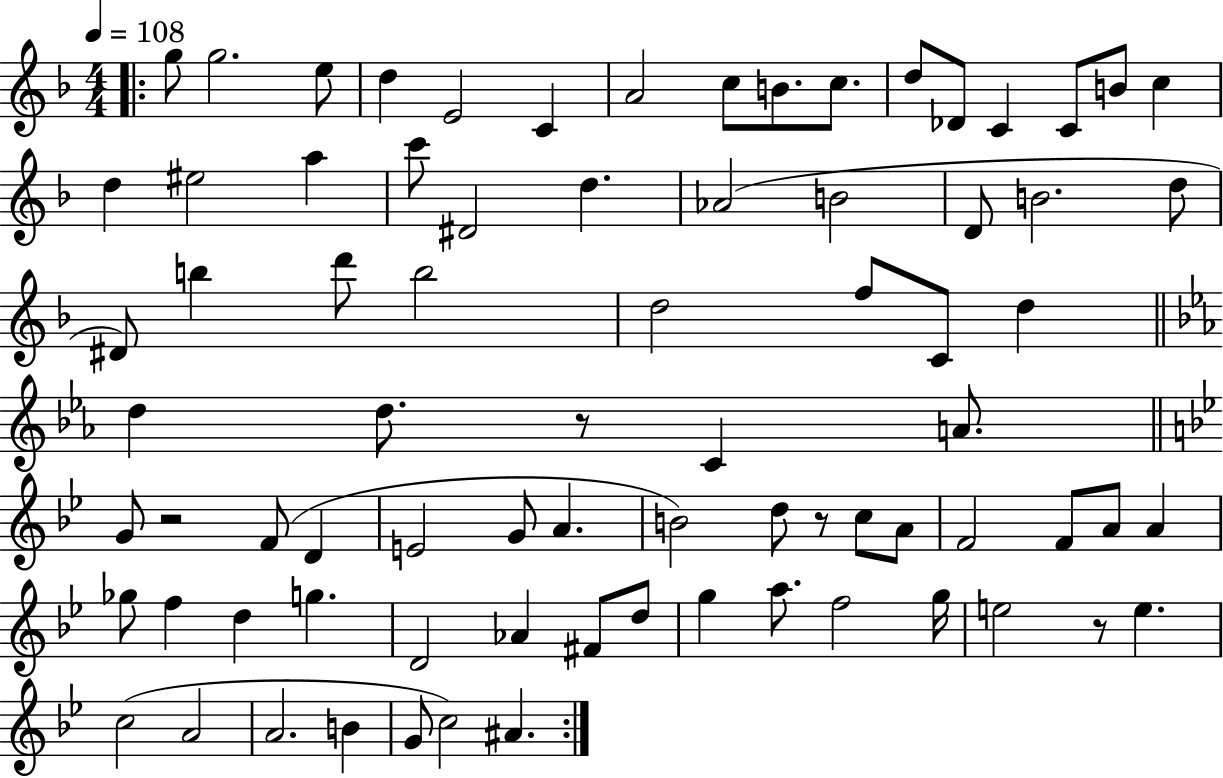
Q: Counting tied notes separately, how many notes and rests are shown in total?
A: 78